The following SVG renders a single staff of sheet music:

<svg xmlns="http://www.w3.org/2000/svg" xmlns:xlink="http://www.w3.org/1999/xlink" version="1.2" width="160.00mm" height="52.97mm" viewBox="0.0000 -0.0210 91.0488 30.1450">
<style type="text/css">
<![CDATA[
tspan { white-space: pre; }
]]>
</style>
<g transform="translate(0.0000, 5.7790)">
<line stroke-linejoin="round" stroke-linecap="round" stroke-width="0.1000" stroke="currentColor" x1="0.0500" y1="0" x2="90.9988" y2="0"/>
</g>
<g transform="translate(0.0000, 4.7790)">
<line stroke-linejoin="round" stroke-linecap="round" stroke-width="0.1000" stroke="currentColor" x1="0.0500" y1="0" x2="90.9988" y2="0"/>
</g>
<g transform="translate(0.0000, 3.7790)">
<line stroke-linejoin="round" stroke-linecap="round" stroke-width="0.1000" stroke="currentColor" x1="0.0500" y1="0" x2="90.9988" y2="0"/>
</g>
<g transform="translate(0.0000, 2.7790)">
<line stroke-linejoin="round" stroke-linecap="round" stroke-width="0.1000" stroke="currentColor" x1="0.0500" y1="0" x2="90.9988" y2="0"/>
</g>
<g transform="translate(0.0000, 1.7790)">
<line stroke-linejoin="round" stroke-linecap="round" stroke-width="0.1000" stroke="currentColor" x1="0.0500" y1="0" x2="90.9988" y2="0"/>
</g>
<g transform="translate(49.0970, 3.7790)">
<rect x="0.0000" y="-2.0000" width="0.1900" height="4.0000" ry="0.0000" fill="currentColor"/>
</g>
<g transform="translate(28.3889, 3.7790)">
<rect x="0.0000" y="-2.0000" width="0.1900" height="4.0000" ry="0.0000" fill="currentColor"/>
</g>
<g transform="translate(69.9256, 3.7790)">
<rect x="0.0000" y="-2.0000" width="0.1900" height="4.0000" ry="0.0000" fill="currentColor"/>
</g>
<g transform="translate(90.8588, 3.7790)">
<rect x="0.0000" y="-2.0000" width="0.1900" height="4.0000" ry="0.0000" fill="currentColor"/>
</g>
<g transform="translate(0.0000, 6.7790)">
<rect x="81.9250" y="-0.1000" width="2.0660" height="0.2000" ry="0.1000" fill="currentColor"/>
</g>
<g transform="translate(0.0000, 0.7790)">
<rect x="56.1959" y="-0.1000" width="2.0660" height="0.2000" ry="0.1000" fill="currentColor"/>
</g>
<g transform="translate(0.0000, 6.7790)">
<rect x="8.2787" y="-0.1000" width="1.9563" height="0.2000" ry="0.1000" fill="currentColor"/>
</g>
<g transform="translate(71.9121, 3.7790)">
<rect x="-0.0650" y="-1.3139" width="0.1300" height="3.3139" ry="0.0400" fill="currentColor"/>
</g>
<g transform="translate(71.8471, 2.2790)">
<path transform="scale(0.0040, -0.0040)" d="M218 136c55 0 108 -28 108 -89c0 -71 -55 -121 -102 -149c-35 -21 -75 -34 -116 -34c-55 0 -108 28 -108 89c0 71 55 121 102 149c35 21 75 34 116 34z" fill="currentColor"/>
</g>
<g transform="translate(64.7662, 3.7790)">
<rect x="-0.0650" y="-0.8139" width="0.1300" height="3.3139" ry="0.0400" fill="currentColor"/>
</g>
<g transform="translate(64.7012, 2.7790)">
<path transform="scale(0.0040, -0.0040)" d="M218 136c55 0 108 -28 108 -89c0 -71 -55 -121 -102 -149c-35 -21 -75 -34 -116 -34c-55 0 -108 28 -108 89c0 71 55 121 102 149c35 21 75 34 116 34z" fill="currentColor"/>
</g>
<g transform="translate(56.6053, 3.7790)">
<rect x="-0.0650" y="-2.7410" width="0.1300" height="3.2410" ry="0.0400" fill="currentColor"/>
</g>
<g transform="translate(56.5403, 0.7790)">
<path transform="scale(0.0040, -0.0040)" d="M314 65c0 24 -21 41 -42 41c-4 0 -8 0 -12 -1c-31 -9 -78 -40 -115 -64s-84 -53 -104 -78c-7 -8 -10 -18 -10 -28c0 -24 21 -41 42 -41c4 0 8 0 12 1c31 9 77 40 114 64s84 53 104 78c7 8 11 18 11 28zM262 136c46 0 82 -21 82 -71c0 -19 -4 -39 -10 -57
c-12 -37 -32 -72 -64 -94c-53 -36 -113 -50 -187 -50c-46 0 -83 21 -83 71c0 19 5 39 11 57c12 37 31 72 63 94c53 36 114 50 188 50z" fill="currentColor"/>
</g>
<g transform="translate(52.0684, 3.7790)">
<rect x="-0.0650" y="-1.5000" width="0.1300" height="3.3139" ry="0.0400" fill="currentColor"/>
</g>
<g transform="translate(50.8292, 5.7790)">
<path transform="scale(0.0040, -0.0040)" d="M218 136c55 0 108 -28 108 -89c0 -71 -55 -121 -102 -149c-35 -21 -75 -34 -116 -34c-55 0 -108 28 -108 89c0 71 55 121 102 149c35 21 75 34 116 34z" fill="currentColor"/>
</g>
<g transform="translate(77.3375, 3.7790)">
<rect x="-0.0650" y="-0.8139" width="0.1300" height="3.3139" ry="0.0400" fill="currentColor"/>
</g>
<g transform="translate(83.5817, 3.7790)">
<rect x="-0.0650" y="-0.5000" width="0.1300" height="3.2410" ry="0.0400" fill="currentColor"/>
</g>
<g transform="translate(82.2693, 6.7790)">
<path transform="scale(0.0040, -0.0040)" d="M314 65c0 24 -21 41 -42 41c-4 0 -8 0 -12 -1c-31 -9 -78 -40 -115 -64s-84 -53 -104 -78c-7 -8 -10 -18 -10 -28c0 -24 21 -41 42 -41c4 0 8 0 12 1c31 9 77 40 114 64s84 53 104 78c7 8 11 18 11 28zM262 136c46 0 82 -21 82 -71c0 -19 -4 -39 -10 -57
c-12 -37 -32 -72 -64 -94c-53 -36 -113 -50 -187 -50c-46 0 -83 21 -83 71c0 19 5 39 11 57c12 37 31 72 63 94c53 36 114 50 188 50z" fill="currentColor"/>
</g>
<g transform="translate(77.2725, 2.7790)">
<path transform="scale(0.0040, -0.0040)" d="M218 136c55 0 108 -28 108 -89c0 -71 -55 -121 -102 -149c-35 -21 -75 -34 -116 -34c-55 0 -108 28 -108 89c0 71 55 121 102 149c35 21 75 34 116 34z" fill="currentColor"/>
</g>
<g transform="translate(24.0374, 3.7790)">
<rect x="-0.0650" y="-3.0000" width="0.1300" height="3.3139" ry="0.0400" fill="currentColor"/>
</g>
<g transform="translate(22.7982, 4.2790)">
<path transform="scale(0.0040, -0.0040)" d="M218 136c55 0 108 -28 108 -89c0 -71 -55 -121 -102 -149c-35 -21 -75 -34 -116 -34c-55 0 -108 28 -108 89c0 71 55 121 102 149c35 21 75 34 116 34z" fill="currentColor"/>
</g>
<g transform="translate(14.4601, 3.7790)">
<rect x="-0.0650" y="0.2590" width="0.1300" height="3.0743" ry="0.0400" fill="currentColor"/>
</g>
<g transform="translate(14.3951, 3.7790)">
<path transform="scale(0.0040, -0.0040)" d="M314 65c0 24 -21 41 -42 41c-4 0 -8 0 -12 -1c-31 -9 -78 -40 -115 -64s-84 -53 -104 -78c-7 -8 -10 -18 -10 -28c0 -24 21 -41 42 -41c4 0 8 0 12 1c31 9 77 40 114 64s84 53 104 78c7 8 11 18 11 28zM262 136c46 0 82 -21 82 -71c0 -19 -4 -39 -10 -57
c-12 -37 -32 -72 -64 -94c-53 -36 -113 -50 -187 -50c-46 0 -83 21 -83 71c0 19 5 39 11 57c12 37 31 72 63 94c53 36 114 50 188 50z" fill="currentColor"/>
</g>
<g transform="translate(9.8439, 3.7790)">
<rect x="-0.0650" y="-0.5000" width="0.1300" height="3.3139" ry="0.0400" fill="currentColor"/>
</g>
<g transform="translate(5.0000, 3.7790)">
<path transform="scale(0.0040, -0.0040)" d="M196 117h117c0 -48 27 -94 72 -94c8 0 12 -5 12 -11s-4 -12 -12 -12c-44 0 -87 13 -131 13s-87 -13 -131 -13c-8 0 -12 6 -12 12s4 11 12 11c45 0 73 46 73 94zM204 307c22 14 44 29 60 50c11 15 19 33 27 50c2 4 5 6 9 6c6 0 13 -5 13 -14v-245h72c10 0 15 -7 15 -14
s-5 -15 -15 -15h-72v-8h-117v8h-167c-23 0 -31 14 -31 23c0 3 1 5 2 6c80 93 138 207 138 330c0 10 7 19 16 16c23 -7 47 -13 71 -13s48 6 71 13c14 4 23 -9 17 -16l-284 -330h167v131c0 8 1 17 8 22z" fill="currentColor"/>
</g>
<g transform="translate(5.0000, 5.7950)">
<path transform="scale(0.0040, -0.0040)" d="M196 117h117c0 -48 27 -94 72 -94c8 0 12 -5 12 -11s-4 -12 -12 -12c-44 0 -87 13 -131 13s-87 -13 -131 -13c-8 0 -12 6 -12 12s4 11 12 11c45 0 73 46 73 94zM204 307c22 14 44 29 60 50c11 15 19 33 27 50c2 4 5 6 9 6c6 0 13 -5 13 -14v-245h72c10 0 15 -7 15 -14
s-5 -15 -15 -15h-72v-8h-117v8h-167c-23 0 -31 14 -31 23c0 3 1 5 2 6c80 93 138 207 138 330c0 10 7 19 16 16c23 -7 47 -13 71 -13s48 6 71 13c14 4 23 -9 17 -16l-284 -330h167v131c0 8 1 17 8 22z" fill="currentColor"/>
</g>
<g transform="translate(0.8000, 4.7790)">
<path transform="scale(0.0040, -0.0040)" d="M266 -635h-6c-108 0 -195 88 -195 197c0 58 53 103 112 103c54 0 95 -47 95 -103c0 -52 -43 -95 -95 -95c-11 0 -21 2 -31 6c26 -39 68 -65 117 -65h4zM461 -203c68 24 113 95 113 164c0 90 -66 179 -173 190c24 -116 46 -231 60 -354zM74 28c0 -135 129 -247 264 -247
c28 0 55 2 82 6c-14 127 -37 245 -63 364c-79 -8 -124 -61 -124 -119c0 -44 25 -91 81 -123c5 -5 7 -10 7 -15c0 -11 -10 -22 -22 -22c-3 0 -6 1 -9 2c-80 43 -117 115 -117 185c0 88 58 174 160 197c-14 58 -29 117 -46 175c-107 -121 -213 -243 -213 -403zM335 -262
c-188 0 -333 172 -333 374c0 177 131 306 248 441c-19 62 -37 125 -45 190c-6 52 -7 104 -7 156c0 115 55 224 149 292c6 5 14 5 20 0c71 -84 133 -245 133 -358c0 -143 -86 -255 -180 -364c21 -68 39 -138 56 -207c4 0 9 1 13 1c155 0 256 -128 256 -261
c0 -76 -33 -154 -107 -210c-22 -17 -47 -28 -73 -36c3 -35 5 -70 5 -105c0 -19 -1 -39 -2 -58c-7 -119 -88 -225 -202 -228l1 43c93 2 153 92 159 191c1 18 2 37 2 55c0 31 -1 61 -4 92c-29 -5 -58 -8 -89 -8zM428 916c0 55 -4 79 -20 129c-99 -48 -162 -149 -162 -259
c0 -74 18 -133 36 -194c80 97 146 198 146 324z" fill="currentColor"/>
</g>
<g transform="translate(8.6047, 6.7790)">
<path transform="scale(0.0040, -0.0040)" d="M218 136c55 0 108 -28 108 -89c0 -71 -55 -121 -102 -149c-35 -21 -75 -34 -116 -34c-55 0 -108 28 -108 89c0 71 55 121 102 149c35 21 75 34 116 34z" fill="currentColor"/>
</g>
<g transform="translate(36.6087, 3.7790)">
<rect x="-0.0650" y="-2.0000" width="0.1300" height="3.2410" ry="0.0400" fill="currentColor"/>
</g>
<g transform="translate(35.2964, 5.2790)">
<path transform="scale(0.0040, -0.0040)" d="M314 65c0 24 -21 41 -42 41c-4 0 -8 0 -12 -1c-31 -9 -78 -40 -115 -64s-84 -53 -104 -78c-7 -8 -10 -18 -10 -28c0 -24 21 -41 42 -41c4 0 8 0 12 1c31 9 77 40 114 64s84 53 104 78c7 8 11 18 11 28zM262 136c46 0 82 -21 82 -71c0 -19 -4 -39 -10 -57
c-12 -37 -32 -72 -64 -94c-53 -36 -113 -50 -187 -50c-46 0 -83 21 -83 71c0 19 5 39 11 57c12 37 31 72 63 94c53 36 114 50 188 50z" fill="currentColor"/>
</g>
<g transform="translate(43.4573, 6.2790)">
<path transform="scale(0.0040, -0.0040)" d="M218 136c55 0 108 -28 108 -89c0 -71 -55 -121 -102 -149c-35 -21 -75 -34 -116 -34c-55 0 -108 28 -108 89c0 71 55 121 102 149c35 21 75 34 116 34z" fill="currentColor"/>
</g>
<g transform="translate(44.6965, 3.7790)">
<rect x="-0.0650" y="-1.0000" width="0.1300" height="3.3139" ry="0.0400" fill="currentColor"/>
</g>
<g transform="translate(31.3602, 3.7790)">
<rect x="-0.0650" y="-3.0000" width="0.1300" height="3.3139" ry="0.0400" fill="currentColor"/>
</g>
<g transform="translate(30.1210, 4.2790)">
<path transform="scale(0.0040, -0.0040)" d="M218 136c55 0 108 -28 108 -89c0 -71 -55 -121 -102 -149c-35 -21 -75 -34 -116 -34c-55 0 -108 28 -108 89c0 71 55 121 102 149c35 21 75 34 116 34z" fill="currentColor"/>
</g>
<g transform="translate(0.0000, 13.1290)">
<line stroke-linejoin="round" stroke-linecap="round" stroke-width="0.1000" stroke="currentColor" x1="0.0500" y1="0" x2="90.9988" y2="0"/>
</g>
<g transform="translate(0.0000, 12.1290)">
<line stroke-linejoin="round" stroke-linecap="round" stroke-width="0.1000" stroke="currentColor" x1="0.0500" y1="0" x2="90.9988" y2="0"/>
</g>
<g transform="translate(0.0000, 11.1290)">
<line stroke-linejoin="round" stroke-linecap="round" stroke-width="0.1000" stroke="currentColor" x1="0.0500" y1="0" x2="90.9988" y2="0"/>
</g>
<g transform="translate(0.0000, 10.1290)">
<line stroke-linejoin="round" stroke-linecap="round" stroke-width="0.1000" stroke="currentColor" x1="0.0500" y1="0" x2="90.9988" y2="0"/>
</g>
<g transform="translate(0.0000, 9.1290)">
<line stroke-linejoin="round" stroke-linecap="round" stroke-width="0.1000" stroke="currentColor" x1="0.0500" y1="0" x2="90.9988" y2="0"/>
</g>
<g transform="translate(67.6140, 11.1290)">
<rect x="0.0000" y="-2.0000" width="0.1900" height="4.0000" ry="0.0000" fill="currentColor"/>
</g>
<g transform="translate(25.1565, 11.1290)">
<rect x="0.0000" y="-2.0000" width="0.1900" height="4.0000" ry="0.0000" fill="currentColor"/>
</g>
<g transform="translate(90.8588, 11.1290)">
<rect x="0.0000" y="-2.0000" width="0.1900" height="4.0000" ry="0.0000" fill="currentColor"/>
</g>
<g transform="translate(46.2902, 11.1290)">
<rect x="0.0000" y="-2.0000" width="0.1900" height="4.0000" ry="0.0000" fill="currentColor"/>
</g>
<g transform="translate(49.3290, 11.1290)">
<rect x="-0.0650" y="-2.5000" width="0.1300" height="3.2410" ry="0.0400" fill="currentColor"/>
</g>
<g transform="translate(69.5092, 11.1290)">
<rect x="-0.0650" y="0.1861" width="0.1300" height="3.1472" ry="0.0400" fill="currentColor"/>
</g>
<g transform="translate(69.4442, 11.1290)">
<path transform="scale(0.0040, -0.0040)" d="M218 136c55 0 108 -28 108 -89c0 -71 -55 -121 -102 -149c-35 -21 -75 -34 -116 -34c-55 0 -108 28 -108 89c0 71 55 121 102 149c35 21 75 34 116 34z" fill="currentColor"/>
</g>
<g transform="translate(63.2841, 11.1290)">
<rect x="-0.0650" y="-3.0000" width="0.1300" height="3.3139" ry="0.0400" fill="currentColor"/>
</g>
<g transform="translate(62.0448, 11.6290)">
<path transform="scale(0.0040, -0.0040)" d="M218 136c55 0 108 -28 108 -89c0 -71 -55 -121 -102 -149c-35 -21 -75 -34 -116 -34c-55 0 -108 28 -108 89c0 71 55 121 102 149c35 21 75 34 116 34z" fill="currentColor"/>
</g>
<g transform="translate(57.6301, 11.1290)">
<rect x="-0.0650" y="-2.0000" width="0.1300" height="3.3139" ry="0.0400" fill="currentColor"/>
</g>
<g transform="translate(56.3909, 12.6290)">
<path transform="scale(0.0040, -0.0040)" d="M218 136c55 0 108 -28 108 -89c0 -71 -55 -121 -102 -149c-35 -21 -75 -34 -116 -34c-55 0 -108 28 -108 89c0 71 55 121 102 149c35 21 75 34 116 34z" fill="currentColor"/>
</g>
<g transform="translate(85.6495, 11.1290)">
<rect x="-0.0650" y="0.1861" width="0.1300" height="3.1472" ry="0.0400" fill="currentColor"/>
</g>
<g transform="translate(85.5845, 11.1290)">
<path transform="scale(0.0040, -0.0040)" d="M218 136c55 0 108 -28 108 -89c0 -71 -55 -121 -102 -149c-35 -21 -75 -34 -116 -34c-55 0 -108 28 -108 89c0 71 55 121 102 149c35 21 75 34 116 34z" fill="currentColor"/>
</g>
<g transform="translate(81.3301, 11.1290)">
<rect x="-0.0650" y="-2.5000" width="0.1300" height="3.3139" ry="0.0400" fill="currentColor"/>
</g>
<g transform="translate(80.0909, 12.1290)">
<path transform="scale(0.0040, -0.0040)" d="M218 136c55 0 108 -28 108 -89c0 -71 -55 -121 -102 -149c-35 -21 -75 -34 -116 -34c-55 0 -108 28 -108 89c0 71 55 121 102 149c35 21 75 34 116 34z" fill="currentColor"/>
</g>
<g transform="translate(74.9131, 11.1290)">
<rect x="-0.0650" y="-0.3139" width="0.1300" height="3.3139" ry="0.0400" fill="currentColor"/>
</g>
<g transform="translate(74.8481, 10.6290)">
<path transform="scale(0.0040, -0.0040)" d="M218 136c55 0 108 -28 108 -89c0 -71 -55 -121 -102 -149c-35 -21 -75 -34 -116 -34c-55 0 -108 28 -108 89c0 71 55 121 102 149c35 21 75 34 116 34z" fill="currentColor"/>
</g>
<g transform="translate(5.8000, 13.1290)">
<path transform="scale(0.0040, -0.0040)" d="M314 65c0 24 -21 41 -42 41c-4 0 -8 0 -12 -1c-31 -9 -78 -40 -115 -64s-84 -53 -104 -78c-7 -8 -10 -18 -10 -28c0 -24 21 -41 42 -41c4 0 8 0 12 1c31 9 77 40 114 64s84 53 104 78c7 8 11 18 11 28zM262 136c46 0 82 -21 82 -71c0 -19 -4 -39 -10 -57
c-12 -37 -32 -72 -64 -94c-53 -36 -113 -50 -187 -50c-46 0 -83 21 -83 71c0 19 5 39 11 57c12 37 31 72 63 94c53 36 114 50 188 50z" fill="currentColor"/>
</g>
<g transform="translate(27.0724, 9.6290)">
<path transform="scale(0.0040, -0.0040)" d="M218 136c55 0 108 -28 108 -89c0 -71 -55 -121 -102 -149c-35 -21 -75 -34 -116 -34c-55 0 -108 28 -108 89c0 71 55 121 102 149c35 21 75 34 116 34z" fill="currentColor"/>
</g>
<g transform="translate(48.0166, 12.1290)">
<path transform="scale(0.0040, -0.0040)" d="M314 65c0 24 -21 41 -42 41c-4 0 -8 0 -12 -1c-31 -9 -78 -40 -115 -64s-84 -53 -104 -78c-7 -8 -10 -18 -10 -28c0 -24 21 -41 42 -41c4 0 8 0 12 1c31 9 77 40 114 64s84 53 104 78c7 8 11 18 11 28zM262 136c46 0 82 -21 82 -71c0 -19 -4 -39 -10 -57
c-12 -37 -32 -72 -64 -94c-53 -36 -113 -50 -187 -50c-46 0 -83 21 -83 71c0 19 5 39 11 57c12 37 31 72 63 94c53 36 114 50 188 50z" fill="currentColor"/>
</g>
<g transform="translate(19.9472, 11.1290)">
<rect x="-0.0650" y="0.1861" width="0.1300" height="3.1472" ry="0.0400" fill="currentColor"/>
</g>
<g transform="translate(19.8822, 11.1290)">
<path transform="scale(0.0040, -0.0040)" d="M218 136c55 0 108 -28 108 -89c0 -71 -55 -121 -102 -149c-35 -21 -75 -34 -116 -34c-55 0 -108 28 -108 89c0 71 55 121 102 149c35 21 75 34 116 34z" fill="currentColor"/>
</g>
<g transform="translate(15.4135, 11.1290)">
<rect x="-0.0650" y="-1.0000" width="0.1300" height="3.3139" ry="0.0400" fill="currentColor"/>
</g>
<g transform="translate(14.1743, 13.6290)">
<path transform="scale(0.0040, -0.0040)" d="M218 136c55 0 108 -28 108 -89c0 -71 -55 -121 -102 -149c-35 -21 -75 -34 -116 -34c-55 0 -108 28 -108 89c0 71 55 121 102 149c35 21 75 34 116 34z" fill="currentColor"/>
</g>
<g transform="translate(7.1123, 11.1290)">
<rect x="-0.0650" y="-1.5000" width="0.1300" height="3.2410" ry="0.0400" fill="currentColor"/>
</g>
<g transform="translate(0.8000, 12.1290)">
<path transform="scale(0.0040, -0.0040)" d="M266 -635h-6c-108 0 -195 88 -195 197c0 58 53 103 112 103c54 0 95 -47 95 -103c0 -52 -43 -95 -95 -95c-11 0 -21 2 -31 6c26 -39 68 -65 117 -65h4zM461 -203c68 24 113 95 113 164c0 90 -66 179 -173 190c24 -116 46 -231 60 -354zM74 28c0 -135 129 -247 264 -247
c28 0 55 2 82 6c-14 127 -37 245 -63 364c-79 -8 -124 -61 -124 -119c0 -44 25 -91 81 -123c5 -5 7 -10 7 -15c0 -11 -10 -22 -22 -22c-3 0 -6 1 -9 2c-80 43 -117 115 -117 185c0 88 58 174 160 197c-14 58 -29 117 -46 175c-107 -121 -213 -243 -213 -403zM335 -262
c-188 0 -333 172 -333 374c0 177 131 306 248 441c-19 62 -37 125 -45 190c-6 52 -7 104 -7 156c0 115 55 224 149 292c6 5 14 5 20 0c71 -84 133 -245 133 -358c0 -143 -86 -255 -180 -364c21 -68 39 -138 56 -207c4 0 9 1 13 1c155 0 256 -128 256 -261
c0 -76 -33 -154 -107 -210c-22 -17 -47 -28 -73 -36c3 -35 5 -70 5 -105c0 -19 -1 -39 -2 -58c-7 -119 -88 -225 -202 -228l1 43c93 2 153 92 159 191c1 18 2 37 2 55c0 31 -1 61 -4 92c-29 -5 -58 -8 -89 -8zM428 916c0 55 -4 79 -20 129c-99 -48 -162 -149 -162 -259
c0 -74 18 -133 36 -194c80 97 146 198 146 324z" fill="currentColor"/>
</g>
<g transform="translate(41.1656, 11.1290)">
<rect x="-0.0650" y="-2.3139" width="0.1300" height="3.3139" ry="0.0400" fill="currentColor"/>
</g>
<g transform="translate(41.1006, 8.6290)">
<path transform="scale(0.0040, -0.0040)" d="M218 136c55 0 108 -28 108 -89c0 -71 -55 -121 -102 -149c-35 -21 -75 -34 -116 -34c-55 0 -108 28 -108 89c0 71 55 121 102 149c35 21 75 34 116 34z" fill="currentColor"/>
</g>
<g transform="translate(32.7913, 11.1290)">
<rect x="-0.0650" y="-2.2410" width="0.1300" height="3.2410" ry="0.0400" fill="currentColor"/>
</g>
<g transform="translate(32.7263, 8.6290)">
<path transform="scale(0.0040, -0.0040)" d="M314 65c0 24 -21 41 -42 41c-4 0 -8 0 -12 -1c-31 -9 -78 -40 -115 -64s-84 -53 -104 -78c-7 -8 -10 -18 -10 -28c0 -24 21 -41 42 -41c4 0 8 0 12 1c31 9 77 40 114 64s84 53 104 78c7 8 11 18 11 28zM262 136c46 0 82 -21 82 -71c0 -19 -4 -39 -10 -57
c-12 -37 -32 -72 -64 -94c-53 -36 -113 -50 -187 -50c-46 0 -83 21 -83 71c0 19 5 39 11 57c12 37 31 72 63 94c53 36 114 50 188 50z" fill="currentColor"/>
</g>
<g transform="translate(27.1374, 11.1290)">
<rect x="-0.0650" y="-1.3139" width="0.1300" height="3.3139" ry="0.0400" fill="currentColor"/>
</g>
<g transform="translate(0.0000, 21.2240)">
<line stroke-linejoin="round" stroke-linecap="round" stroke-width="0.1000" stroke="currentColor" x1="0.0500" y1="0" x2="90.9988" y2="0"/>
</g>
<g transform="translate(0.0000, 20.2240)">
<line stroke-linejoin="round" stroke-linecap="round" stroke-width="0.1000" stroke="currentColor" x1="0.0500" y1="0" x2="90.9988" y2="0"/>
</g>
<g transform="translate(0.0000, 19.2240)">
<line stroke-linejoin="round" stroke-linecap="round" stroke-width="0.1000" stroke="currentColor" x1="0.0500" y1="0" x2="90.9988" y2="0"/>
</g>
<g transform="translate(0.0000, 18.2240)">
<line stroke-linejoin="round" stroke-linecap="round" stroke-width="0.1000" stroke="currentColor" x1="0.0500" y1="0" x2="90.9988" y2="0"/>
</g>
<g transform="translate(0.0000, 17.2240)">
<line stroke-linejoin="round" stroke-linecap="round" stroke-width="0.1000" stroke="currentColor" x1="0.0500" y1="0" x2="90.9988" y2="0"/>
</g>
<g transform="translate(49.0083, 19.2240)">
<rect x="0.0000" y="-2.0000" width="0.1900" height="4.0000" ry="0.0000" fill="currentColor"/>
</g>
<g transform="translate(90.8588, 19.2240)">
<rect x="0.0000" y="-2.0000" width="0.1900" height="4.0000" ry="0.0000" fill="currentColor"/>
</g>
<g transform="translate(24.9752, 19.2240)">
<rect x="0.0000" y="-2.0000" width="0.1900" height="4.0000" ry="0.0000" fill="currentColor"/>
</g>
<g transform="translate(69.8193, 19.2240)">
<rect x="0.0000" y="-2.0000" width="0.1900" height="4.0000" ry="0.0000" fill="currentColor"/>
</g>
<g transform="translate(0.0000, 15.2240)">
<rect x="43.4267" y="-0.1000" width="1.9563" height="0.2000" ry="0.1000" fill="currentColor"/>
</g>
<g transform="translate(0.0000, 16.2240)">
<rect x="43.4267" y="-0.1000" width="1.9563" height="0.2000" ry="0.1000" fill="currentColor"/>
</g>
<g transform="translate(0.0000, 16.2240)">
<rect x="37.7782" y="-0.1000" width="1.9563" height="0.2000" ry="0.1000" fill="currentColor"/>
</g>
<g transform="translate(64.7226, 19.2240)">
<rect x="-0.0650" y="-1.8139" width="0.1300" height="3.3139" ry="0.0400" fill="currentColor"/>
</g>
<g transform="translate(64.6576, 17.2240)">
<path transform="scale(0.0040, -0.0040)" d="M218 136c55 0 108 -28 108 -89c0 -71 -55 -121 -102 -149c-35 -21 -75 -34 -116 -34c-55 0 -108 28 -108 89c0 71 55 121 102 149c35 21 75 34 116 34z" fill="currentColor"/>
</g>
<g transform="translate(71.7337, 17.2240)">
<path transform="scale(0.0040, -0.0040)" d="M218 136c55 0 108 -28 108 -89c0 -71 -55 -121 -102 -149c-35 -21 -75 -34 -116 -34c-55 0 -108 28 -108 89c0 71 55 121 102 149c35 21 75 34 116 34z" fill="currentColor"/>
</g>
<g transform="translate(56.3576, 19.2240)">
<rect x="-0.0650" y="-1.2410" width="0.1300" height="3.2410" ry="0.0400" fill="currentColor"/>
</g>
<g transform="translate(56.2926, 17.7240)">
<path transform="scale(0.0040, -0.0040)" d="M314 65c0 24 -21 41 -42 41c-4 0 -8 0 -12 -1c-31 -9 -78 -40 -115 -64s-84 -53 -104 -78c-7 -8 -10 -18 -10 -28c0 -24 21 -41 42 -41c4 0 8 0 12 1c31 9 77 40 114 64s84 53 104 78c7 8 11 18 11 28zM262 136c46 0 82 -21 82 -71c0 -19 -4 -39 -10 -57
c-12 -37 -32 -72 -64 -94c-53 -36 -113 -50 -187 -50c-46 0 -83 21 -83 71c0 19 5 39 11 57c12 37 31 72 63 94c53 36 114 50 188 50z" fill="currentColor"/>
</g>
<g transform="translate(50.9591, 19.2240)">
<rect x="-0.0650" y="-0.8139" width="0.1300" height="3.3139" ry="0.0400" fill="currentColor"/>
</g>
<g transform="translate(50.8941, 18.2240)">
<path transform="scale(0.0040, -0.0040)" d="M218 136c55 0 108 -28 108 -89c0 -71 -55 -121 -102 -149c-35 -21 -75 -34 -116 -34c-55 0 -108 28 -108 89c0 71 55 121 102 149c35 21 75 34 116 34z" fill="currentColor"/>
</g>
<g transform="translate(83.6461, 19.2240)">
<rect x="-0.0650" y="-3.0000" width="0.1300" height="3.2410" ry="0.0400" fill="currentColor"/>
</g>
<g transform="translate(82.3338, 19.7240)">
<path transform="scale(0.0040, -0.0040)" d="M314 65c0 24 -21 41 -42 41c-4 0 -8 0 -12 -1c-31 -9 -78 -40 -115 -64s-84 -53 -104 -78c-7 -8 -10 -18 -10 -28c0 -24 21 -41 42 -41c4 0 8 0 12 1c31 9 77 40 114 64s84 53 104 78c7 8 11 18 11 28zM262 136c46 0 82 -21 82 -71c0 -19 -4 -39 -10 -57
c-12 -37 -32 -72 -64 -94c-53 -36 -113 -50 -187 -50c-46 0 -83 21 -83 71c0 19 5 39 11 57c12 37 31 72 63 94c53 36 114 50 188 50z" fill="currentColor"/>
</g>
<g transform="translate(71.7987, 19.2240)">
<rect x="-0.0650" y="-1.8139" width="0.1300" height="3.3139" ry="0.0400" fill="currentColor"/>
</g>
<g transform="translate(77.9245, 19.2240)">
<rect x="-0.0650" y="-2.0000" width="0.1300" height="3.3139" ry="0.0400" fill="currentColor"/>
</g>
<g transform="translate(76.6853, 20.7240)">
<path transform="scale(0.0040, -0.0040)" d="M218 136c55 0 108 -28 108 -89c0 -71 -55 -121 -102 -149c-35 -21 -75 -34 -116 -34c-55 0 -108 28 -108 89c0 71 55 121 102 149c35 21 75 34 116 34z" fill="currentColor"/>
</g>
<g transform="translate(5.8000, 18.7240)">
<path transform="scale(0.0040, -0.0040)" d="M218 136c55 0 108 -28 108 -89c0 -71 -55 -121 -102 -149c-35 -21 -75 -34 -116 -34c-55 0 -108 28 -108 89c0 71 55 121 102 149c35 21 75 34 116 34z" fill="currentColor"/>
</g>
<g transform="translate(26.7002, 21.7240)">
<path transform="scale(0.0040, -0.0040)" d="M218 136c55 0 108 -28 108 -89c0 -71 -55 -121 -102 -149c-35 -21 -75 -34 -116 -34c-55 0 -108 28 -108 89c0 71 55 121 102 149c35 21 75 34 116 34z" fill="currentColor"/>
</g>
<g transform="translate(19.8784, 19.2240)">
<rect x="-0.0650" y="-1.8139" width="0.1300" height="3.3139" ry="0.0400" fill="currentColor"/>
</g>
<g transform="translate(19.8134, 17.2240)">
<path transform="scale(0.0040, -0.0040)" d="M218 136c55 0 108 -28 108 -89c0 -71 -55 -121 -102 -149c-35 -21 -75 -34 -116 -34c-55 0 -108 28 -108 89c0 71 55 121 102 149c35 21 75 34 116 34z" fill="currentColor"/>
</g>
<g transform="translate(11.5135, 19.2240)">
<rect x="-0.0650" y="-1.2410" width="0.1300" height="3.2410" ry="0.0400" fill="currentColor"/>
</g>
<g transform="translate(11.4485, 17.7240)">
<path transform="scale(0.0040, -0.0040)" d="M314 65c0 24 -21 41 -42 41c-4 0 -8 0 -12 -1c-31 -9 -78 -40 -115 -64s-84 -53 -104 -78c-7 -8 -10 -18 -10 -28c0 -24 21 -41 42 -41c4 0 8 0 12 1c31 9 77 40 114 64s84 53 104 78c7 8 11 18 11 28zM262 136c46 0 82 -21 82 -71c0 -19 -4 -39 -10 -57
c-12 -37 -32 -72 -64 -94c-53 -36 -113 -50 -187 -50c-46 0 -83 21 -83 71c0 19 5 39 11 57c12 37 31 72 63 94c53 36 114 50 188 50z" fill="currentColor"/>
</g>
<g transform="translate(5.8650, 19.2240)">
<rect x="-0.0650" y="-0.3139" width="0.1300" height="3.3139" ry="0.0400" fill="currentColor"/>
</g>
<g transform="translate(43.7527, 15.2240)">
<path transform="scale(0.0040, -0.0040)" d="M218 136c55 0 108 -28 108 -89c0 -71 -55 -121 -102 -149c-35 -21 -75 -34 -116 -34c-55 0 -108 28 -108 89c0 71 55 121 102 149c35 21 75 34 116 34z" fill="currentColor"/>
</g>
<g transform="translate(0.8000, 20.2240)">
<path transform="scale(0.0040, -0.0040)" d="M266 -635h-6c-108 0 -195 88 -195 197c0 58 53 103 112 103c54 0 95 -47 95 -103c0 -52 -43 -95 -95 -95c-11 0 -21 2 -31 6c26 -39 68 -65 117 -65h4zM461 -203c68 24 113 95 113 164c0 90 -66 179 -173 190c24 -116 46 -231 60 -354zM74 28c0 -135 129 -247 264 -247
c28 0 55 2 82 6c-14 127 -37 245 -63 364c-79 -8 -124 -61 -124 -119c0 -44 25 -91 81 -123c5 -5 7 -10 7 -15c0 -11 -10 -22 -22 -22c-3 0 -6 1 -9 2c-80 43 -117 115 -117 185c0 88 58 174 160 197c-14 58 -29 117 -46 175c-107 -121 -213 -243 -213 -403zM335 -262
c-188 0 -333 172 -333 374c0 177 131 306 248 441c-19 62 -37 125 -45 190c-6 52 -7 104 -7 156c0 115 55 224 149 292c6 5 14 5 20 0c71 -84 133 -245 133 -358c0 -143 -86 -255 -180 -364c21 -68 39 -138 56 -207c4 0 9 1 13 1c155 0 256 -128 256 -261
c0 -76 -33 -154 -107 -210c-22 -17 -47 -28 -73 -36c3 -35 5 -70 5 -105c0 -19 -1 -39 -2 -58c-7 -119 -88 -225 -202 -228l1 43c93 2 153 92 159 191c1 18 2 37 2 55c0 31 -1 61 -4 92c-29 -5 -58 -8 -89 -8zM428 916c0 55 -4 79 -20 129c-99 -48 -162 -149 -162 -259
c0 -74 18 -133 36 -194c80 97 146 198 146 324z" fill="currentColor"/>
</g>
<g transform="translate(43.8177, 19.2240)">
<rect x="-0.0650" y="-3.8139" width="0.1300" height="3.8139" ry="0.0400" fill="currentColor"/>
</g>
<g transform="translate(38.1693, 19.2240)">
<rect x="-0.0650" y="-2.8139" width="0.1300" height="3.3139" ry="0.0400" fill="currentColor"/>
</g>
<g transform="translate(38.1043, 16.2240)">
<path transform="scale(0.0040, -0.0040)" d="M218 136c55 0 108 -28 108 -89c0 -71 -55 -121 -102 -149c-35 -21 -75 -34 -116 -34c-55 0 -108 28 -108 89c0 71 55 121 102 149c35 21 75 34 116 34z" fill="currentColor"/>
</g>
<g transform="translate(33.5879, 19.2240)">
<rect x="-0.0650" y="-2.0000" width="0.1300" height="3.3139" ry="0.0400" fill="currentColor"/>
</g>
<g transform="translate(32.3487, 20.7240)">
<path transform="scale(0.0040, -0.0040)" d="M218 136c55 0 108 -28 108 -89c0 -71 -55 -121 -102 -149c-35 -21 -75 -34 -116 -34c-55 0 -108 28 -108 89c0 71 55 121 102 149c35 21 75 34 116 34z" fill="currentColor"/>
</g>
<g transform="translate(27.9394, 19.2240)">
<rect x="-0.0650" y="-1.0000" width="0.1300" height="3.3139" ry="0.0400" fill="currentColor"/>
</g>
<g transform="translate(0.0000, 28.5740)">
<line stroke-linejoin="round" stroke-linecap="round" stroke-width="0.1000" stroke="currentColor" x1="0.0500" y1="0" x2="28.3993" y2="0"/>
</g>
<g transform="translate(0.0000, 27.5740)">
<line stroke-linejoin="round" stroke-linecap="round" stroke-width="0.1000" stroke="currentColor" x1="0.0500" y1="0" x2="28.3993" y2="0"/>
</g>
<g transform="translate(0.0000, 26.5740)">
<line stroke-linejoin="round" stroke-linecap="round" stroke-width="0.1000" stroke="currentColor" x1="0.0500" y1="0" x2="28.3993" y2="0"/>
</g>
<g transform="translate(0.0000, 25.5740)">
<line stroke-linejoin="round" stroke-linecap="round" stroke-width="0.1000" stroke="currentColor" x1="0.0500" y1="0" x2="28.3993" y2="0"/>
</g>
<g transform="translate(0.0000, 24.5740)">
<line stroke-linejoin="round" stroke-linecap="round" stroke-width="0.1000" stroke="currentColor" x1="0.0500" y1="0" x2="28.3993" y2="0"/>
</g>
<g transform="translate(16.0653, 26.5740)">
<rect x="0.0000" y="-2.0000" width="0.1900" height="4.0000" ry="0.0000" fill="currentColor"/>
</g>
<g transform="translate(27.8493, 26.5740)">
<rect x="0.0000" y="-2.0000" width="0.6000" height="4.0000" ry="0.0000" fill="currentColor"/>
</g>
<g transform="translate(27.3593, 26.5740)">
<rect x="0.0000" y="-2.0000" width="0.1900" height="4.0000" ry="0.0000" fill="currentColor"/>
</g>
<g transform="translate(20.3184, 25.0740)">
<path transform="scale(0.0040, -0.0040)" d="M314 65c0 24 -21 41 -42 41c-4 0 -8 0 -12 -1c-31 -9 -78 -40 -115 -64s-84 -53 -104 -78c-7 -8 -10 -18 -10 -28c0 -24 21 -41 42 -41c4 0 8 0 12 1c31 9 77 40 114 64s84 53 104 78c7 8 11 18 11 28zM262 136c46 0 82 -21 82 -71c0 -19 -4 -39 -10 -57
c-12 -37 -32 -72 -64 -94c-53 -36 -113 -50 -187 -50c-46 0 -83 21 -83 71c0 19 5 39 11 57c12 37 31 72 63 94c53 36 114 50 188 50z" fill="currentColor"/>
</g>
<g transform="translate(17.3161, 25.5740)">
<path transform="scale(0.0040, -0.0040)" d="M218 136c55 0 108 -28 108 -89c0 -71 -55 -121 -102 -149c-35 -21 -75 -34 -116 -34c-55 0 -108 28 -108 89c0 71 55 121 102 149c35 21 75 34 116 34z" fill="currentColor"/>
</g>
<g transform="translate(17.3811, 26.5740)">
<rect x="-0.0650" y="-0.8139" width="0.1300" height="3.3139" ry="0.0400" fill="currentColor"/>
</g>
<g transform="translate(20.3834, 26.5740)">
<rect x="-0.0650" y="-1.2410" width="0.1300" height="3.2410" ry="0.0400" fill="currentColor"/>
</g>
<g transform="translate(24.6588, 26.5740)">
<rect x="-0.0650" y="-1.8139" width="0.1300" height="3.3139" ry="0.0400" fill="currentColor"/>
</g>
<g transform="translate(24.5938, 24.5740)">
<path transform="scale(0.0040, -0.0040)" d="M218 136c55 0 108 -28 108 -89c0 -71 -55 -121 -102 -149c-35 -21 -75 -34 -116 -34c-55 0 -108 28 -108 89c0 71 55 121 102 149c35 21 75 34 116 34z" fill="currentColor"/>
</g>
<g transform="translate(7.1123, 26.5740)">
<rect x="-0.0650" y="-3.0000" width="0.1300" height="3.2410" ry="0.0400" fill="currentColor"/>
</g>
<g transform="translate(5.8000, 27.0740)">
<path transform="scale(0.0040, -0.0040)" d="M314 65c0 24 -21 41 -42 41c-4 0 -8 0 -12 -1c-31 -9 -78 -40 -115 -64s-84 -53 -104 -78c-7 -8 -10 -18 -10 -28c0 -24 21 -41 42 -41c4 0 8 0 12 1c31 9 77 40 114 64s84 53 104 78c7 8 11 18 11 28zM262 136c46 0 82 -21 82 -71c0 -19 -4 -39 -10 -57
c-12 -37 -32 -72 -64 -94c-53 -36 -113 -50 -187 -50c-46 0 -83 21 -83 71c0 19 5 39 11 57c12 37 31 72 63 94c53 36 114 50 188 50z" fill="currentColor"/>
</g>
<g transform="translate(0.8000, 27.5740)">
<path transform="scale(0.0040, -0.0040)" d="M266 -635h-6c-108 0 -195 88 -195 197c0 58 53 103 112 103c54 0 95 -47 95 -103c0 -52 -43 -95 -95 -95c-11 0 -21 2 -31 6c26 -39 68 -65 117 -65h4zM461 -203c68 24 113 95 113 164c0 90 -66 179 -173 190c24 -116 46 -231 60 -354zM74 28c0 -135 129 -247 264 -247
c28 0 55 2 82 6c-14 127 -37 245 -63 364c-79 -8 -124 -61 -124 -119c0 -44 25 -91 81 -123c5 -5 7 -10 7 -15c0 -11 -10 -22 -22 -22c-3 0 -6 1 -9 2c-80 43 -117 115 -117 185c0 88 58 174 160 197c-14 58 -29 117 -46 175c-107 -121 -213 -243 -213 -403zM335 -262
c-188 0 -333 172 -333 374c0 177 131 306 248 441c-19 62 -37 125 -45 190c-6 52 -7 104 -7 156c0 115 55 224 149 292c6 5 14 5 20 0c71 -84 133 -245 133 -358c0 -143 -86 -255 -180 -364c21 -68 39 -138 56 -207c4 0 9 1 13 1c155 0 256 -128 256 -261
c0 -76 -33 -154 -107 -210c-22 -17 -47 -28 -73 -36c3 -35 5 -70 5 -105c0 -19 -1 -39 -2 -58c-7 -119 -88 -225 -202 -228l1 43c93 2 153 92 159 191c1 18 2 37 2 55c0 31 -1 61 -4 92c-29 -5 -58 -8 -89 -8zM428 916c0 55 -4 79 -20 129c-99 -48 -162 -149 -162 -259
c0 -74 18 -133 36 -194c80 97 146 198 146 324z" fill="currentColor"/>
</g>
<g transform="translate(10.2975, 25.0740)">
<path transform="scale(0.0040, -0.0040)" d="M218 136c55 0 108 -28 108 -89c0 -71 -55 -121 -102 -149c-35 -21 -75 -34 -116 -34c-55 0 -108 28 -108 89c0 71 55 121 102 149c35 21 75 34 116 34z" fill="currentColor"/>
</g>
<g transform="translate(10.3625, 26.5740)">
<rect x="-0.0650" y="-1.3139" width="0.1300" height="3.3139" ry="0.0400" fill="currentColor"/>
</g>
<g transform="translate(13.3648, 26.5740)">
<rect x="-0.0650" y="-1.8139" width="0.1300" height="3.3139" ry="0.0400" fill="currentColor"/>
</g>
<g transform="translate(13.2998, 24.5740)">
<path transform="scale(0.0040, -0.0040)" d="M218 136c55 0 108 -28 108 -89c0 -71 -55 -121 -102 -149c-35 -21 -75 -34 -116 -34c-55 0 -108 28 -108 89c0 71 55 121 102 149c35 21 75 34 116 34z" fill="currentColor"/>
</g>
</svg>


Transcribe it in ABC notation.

X:1
T:
M:4/4
L:1/8
K:C
C2 B4 A2 | A2 F4 D2 | E2 a4 d2 | e2 d2 C4 |
E4 D2 B2 | e2 g4 g2 | G4 F2 A2 | B2 c2 G2 B2 |
c2 e4 f2 | D2 F2 a2 c'2 | d2 e4 f2 | f2 F2 A4 |
A4 e2 f2 | d2 e4 f2 |]